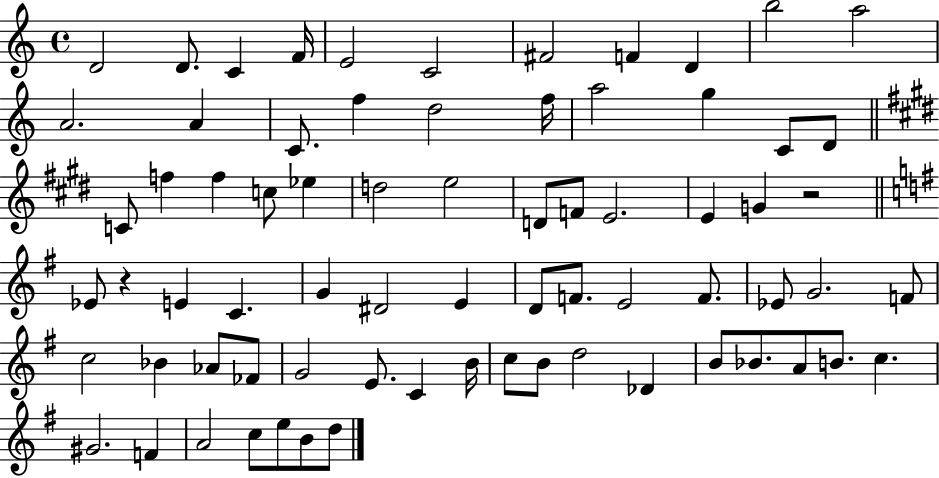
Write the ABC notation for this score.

X:1
T:
M:C
L:1/8
K:C
D4 D3/2 C2 F/2 | E4 C4 | ^F4 =F2 D2 | b4 a4 |
A6 A2 | C3/2 f2 d4 f/2 | a4 g2 C D ||
K:E
=C =f2 =f2 =c _e2 | =d4 e4 | =D =F E6 | E2 =G2 z4 ||
K:Em
_E z2 =E2 C3 | G2 ^D4 E2 | D =F3/2 E4 =F3/2 | _E G6 =F |
c4 _B2 _A _F | G4 E3/2 C2 B/2 | c B d4 _D2 | B _B3/2 A =B3/2 c3 |
^G6 =F2 | A4 c e B d |]